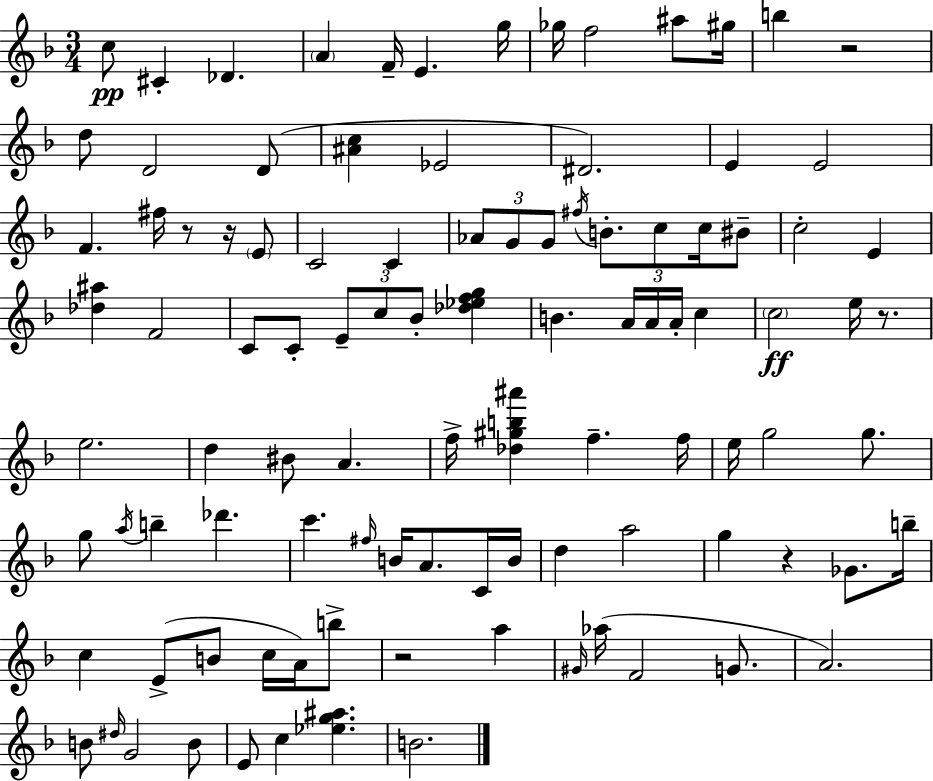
X:1
T:
M:3/4
L:1/8
K:F
!pp!c .^C2 _D3 | A2 !tenuto!F/2 E3 g/2 | _g/2 f4 ^a ^g/2 | =b2 z4 |
d D4 (D | [^Ac]2 _E4 | ^D6) | E2 E4 |
F3 ^f/2 z z/2 E | C4 C2 | (3_A G G {/^f/2} .=B3/2 c c/2 !tenuto!^B | .c4 E2 |
[_d^a]2 F4 | C .C (3!tenuto!E c .B [_d_efg]2 | =B3 (3A/2 A/2 .A/2 c2 | !ff!c4 e/2 z3/2 |
e6 | d2 ^B A3 | !accent!f/2 [_d^g=b^a']2 !tenuto!f3 f/2 | e/2 g4 g3/2 |
g {/a/2} !tenuto!=b2 _d'3 | c'3 {^f/2} =B/2 A3/2 C/2 =B/2 | d2 a4 | g2 z2 _G3/2 !tenuto!=b/2 |
c2 (!accent!E =B c/2 A/2) !accent!=b | z4 a2 | {^G/2} (_a/2 F4 =G3/2 | A6) |
=B {^d/2} G4 =B | E c2 [_eg^a]3 | =B6 |]